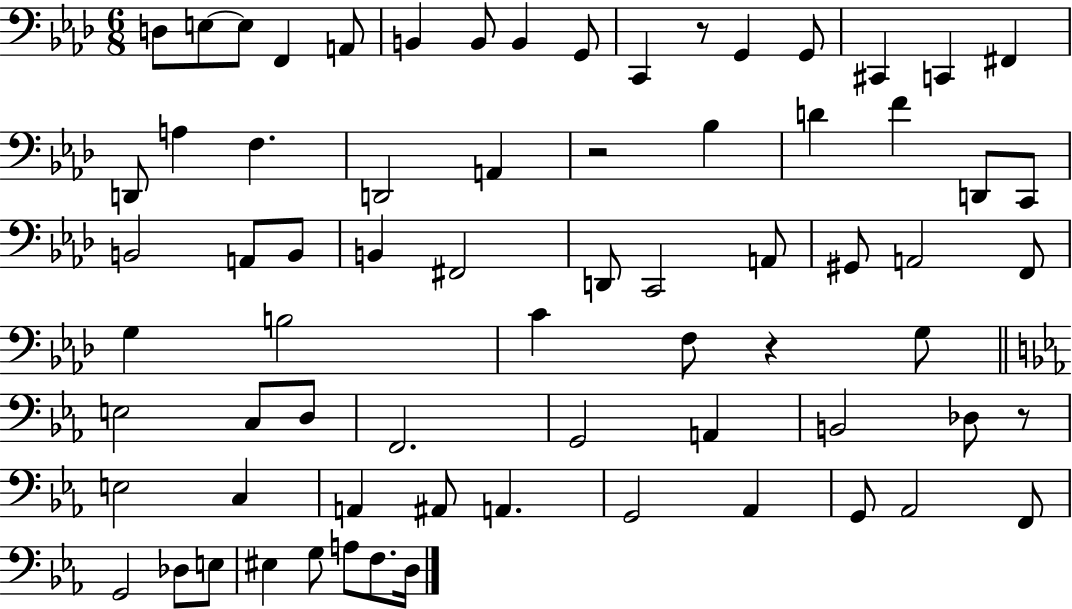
X:1
T:
M:6/8
L:1/8
K:Ab clef=bass
=D, =E,- =E, F,,2 =A,, | =B,,2 =B,, =B,,2 G,, | C,,2 z G,,2 G,, | ^C,,2 =C,,2 ^F,,2 |
=D,, =A,2 F,3 | =D,,4 =A,,2 | z4 B,2 | =D2 F2 =D,, C,, |
=B,,4 =A,, =B,, | =B,,2 ^F,,4 | =D,, C,,4 =A,, | ^G,, =A,,4 F,, |
G,2 =B,4 | C2 F, z2 G, ||
K:Cm clef=bass
=E,4 C, D, | F,,6 | G,,4 =A,,2 | =B,,4 _D, z |
=E,4 C,2 | =A,,2 ^A,, =A,,3 | G,,4 A,,2 | G,, A,,4 F,, |
G,,4 _D, =E, | ^E,2 G, =A, F,3/2 D,/2 |]